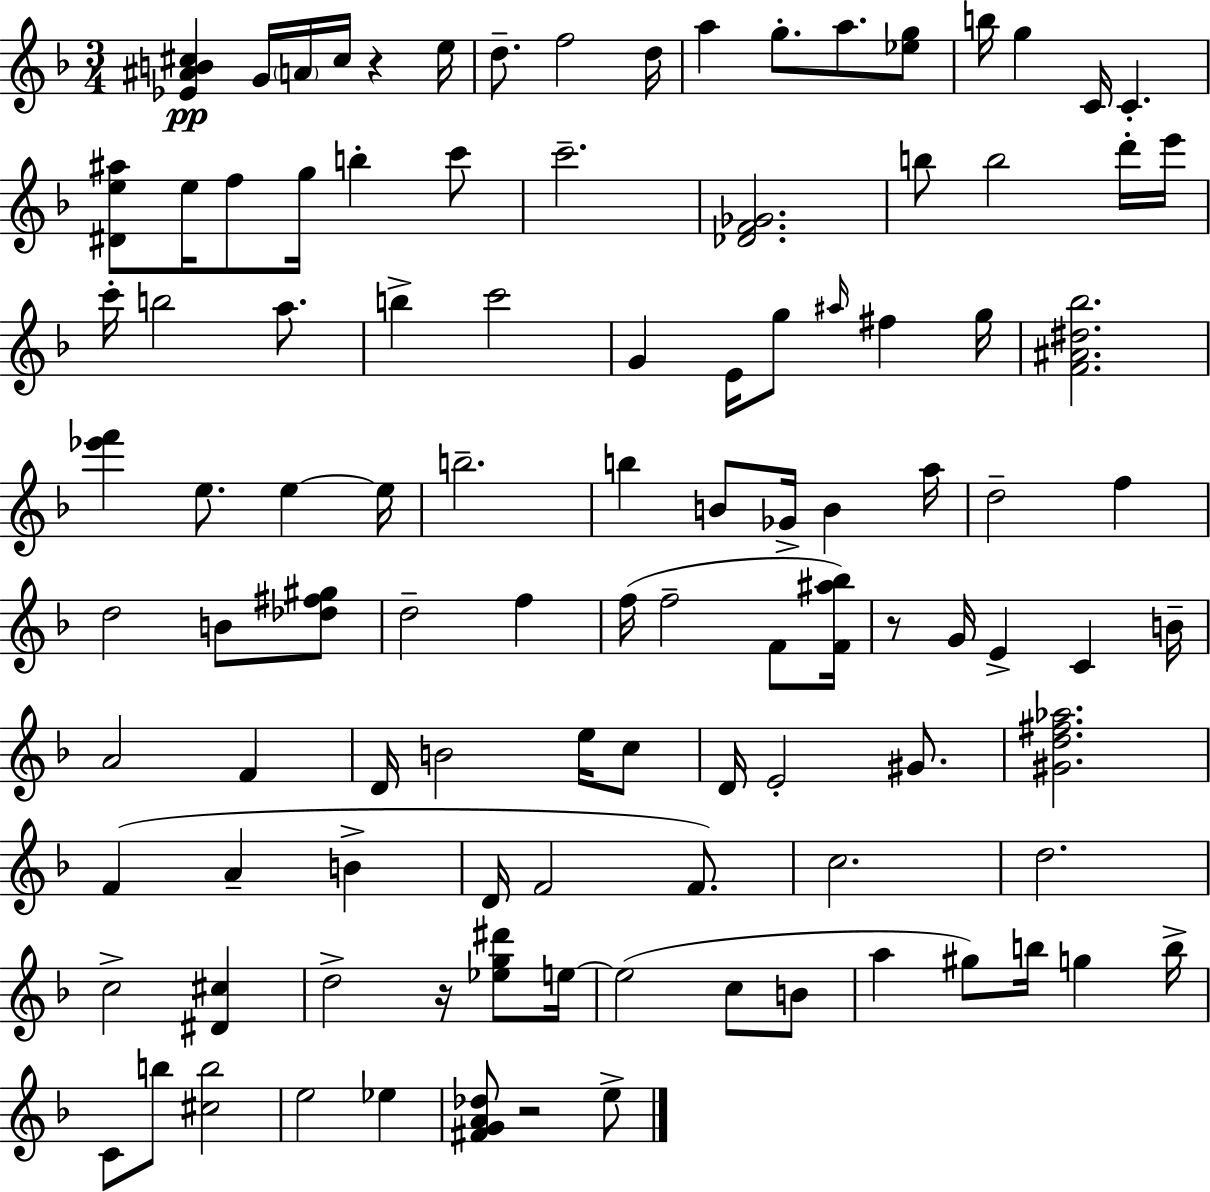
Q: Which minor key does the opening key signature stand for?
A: D minor